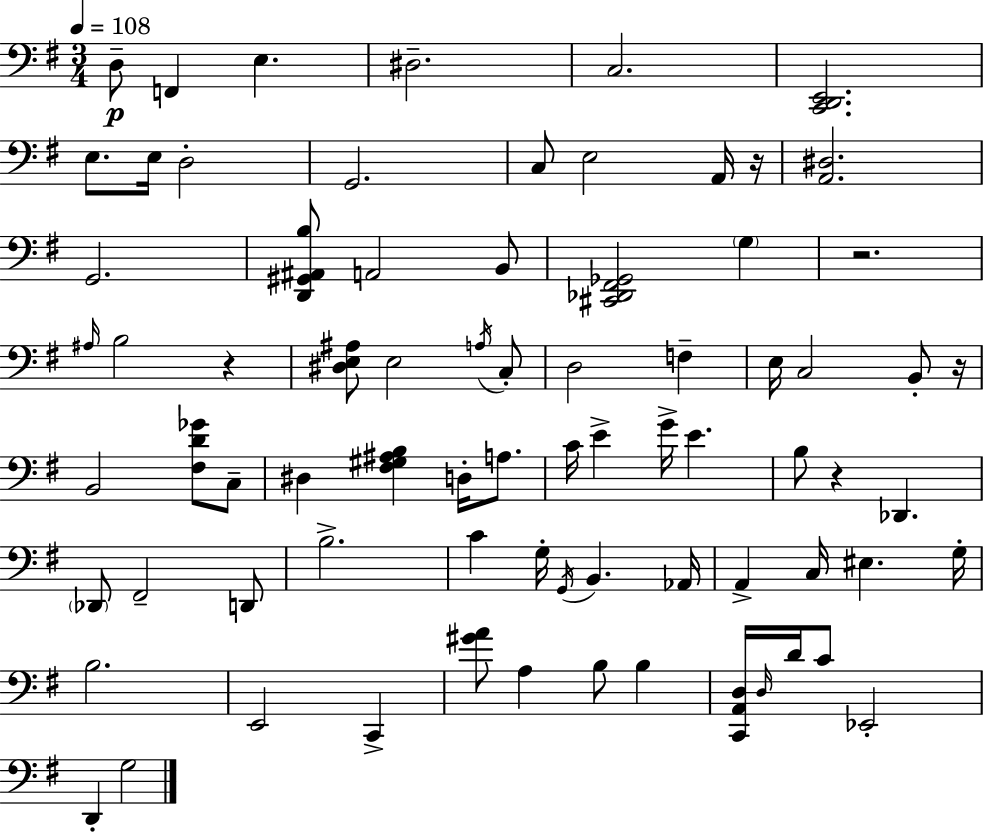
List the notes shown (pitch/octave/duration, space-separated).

D3/e F2/q E3/q. D#3/h. C3/h. [C2,D2,E2]/h. E3/e. E3/s D3/h G2/h. C3/e E3/h A2/s R/s [A2,D#3]/h. G2/h. [D2,G#2,A#2,B3]/e A2/h B2/e [C#2,Db2,F#2,Gb2]/h G3/q R/h. {A#3/s} B3/h R/q [D#3,E3,A#3]/e E3/h {A3/s} C3/e D3/h F3/q E3/s C3/h B2/e R/s B2/h [F#3,D4,Gb4]/e C3/e D#3/q [F#3,G#3,A#3,B3]/q D3/s A3/e. C4/s E4/q G4/s E4/q. B3/e R/q Db2/q. Db2/e F#2/h D2/e B3/h. C4/q G3/s {G2/s} B2/q. Ab2/s A2/q C3/s E#3/q. G3/s B3/h. E2/h C2/q [G#4,A4]/e A3/q B3/e B3/q [C2,A2,D3]/s {D3/s} D4/s C4/e Eb2/h D2/q G3/h